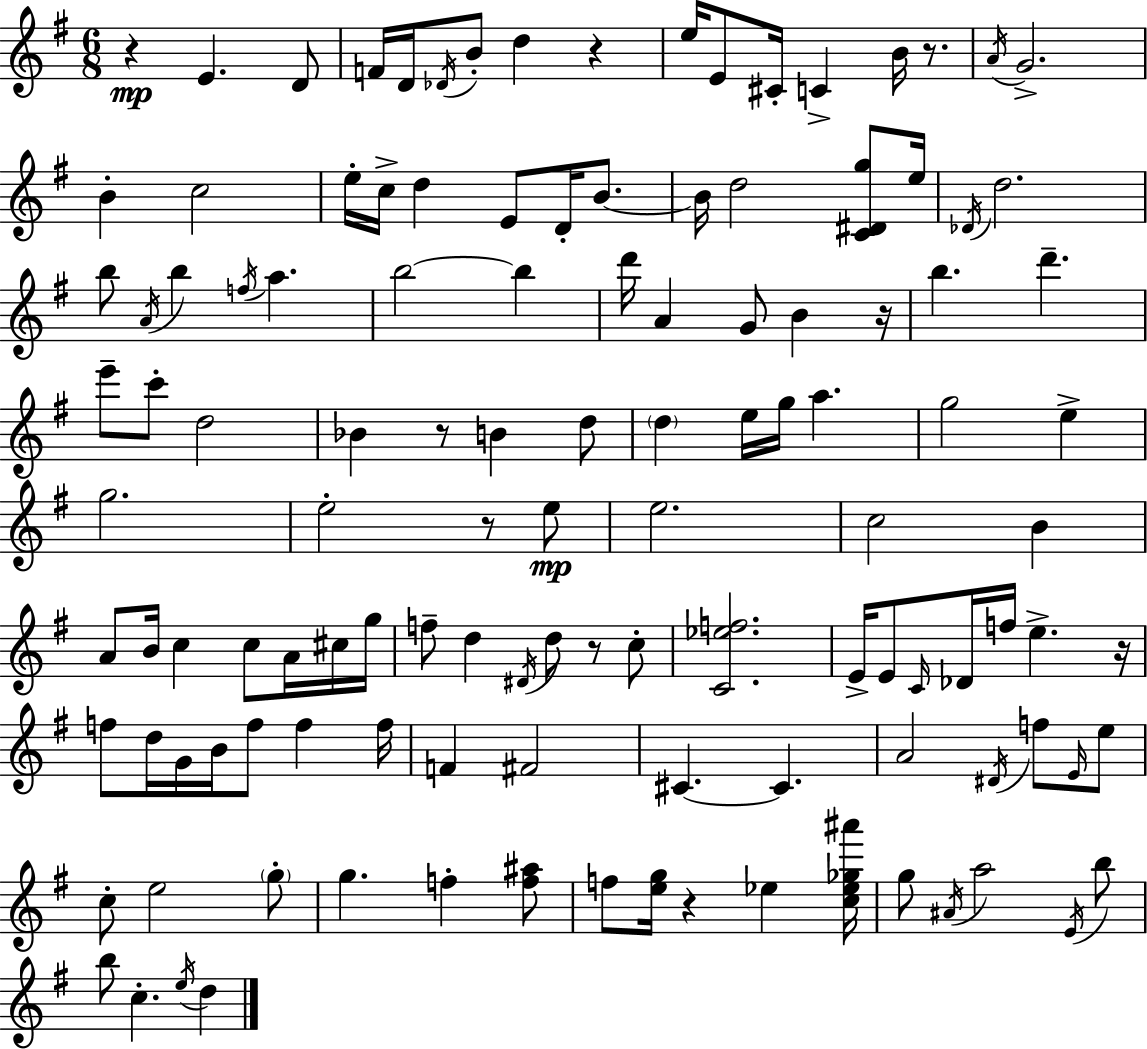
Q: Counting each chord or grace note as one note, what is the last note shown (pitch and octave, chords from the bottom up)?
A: D5